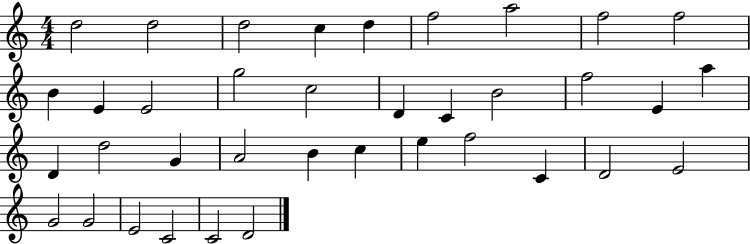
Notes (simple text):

D5/h D5/h D5/h C5/q D5/q F5/h A5/h F5/h F5/h B4/q E4/q E4/h G5/h C5/h D4/q C4/q B4/h F5/h E4/q A5/q D4/q D5/h G4/q A4/h B4/q C5/q E5/q F5/h C4/q D4/h E4/h G4/h G4/h E4/h C4/h C4/h D4/h